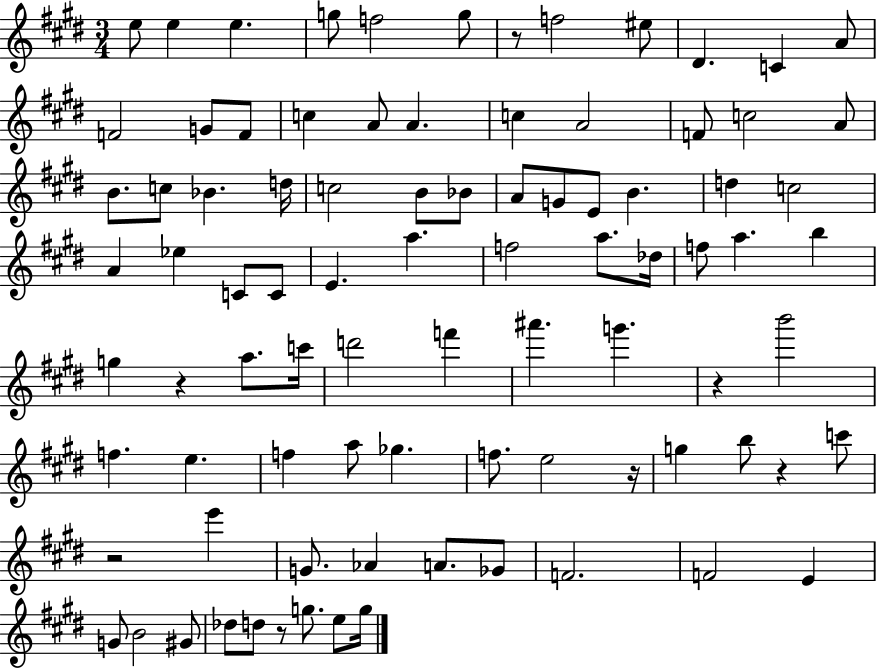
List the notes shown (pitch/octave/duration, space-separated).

E5/e E5/q E5/q. G5/e F5/h G5/e R/e F5/h E#5/e D#4/q. C4/q A4/e F4/h G4/e F4/e C5/q A4/e A4/q. C5/q A4/h F4/e C5/h A4/e B4/e. C5/e Bb4/q. D5/s C5/h B4/e Bb4/e A4/e G4/e E4/e B4/q. D5/q C5/h A4/q Eb5/q C4/e C4/e E4/q. A5/q. F5/h A5/e. Db5/s F5/e A5/q. B5/q G5/q R/q A5/e. C6/s D6/h F6/q A#6/q. G6/q. R/q B6/h F5/q. E5/q. F5/q A5/e Gb5/q. F5/e. E5/h R/s G5/q B5/e R/q C6/e R/h E6/q G4/e. Ab4/q A4/e. Gb4/e F4/h. F4/h E4/q G4/e B4/h G#4/e Db5/e D5/e R/e G5/e. E5/e G5/s